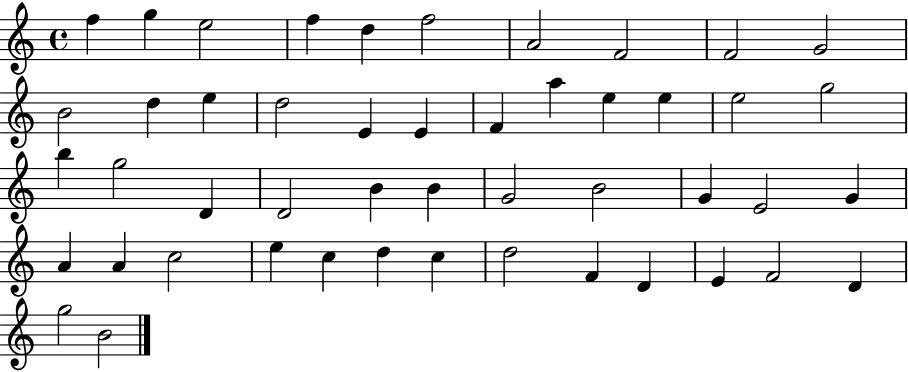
{
  \clef treble
  \time 4/4
  \defaultTimeSignature
  \key c \major
  f''4 g''4 e''2 | f''4 d''4 f''2 | a'2 f'2 | f'2 g'2 | \break b'2 d''4 e''4 | d''2 e'4 e'4 | f'4 a''4 e''4 e''4 | e''2 g''2 | \break b''4 g''2 d'4 | d'2 b'4 b'4 | g'2 b'2 | g'4 e'2 g'4 | \break a'4 a'4 c''2 | e''4 c''4 d''4 c''4 | d''2 f'4 d'4 | e'4 f'2 d'4 | \break g''2 b'2 | \bar "|."
}